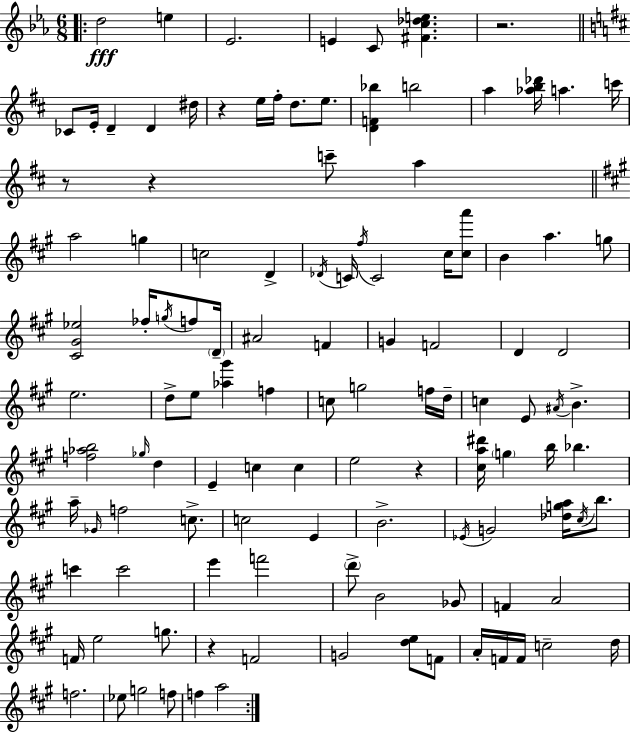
{
  \clef treble
  \numericTimeSignature
  \time 6/8
  \key c \minor
  \repeat volta 2 { \bar ".|:" d''2\fff e''4 | ees'2. | e'4 c'8 <fis' c'' des'' e''>4. | r2. | \break \bar "||" \break \key d \major ces'8 e'16-. d'4-- d'4 dis''16 | r4 e''16 fis''16-. d''8. e''8. | <d' f' bes''>4 b''2 | a''4 <aes'' b'' des'''>16 a''4. c'''16 | \break r8 r4 c'''8-- a''4 | \bar "||" \break \key a \major a''2 g''4 | c''2 d'4-> | \acciaccatura { des'16 } c'16 \acciaccatura { fis''16 } c'2 cis''16 <cis'' a'''>8 | b'4 a''4. g''8 | \break <cis' gis' ees''>2 fes''16-. \acciaccatura { g''16 } f''8 \parenthesize d'16-- | ais'2 f'4 | g'4 f'2 | d'4 d'2 | \break e''2. | d''8-> e''8 <aes'' gis'''>4 f''4 | c''8 g''2 f''16 d''16-- | c''4 e'8 \acciaccatura { ais'16 } b'4.-> | \break <f'' aes'' b''>2 \grace { ges''16 } d''4 | e'4-- c''4 c''4 | e''2 r4 | <cis'' a'' dis'''>16 \parenthesize g''4 b''16 bes''4. | \break a''16-- \grace { ges'16 } f''2 c''8.-> | c''2 e'4 | b'2.-> | \acciaccatura { ees'16 } g'2 <des'' g'' a''>16 \acciaccatura { cis''16 } b''8. | \break c'''4 c'''2 | e'''4 f'''2 | \parenthesize d'''8-> b'2 ges'8 | f'4 a'2 | \break f'16 e''2 g''8. | r4 f'2 | g'2 <d'' e''>8 f'8 | a'16-. f'16 f'16 c''2-- d''16 | \break f''2. | ees''8 g''2 f''8 | f''4 a''2 | }
}